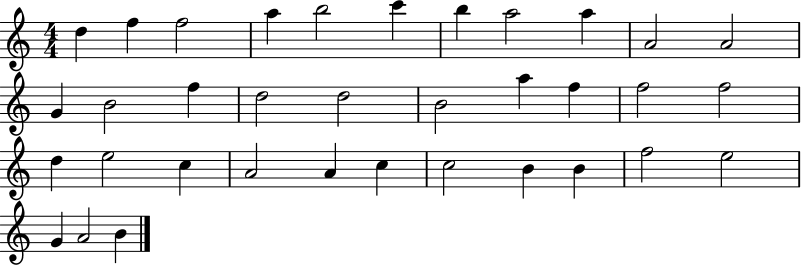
{
  \clef treble
  \numericTimeSignature
  \time 4/4
  \key c \major
  d''4 f''4 f''2 | a''4 b''2 c'''4 | b''4 a''2 a''4 | a'2 a'2 | \break g'4 b'2 f''4 | d''2 d''2 | b'2 a''4 f''4 | f''2 f''2 | \break d''4 e''2 c''4 | a'2 a'4 c''4 | c''2 b'4 b'4 | f''2 e''2 | \break g'4 a'2 b'4 | \bar "|."
}